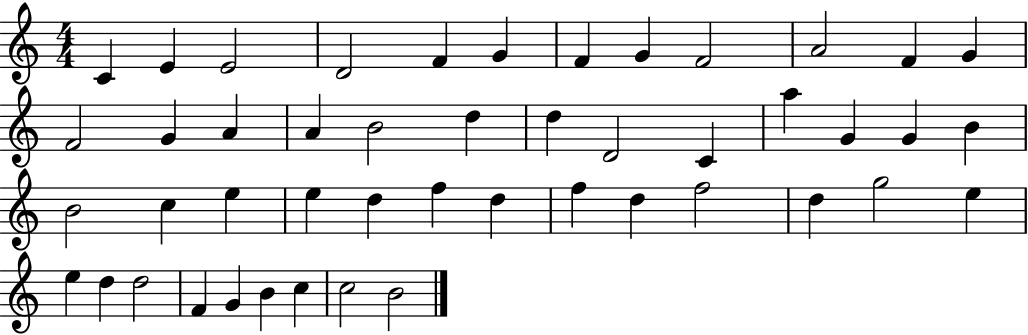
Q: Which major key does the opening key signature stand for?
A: C major